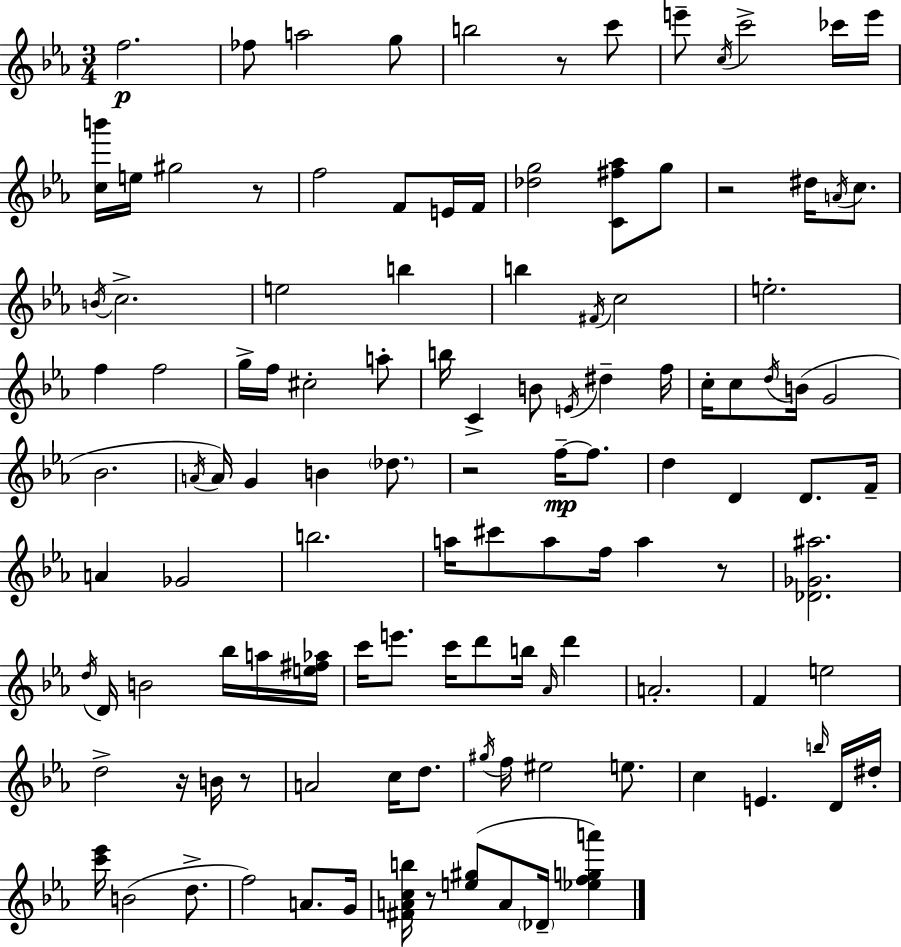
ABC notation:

X:1
T:
M:3/4
L:1/8
K:Eb
!p!f6 | _f =a4 g | =b4 z c' | !tenuto!=e' {/c/2} !accent!c'4 _c'/2 =e'/2 |
[c=b']/2 =e/2 ^g4 z | f4 F =E/2 F/2 | [_dg]4 [C^fa] g | z4 ^d/2 {/=A/2} c3/2 |
{/=B/2} !accent!c6 | =e4 =b2 | =b2 {/^F/2} c4 | .=e6 |
f2 f4 | !accent!g/2 f/2 .^c4 .=a | =b/2 !accent!C2 =B {/=E/2} !tenuto!^d2 f/2 | .c/2 c {/d/2} (=B/2 G4 |
B6 | {/=A/2} =A/2) G2 =B2 _d3/2 | z4 !mp!!tenuto!f/2- f3/2 | d2 D2 D3/2 !tenuto!F/2 |
=A2 _G4 | =b6 | =a/2 ^c' =a f/2 =a2 z | [_D_G^a]6 |
{/d/2} D/2 =B4 _b/2 =a/2 [=e^f_a]/2 | c'/2 =e'3/2 c'/2 d' =b/2 {A/2} d'2 | .=A6 | F2 =e4 |
!accent!d4 z/2 =B/2 z | =A4 c/2 d3/2 | {/^g/2} f/2 ^e4 =e3/2 | c2 =E3 {=b/2} D/2 .^d/2 |
[c'e']/2 (=B4 !accent!d3/2 | f4) =A3/2 G/2 | [^F=Ac=b]/2 z ([=e^g] =A !tenuto!_D/2 [_e=f=g=a']2) |]